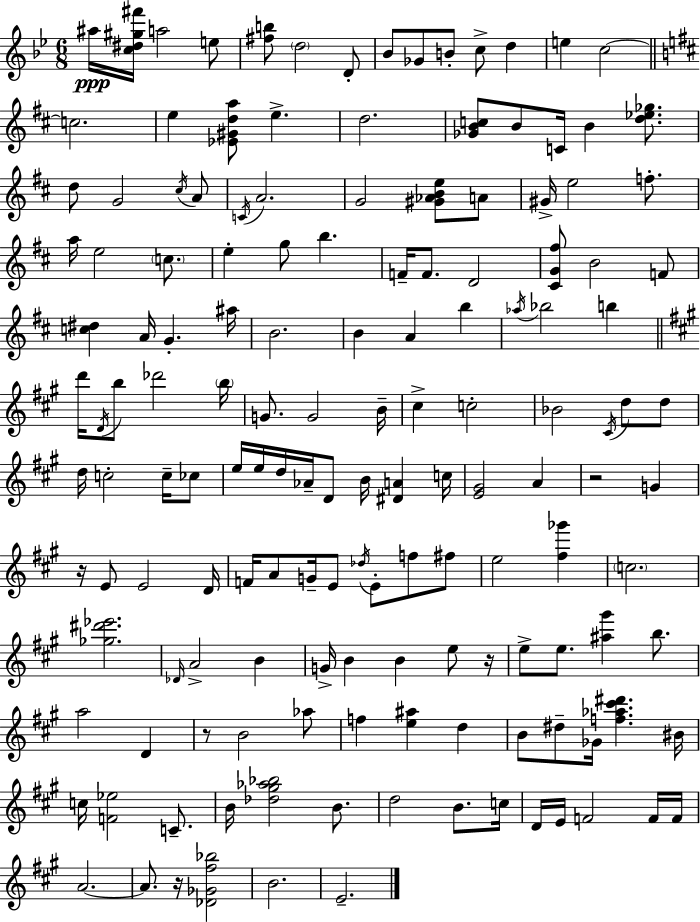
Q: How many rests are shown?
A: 5